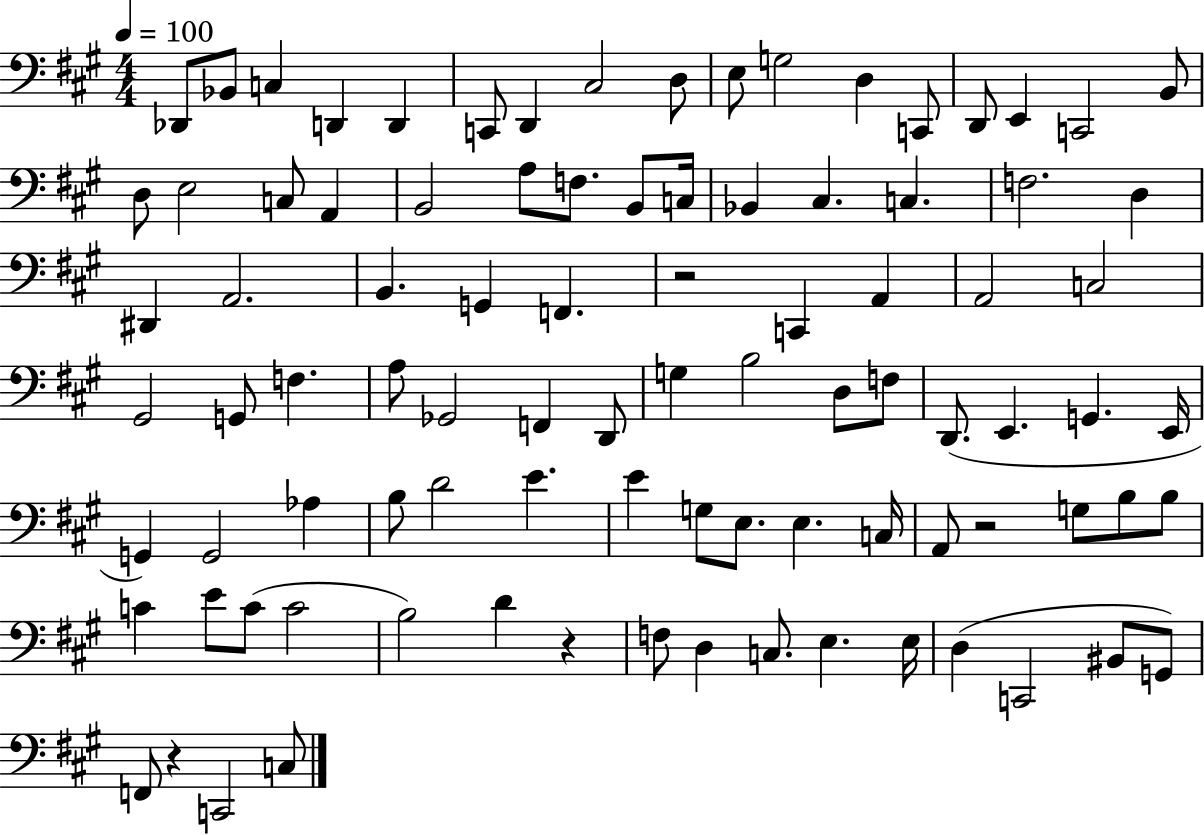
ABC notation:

X:1
T:
M:4/4
L:1/8
Q:1/4=100
K:A clef=bass
_D,, _B,, =C,2 =D,,2 =D,,2 | =C,, D,,2 ^C,4 D, | E, =G,4 D,2 =C,, | D,, E,,2 =C,,4 B,, |
D, E,4 =C, A,,2 | B,,4 A, =F,3/2 B,, =C,/2 | _B,,2 C,3 =C,3 | =F,6 D,2 |
^D,,2 A,,6 | B,,3 =G,,2 =F,,3 | z4 =C,,2 A,,2 | A,,4 =C,4 |
G,,4 =G,, =F,3 | A, _G,,4 =F,,2 D,, | =G,2 B,4 D, =F, | (D,,3/2 E,,3 =G,,3 E,,/2 |
=G,,2) =G,,4 _A,2 | B, D4 E3 | E2 =G, E,3/2 E,3 =C,/2 | A,, z4 =G, B, B, |
=C2 E (=C =C4 | B,4) D2 z2 | =F, D,2 =C,3/2 E,3 E,/2 | (D,2 =C,,4 ^B,, =G,,) |
=F,, z2 =C,,4 =C, |]